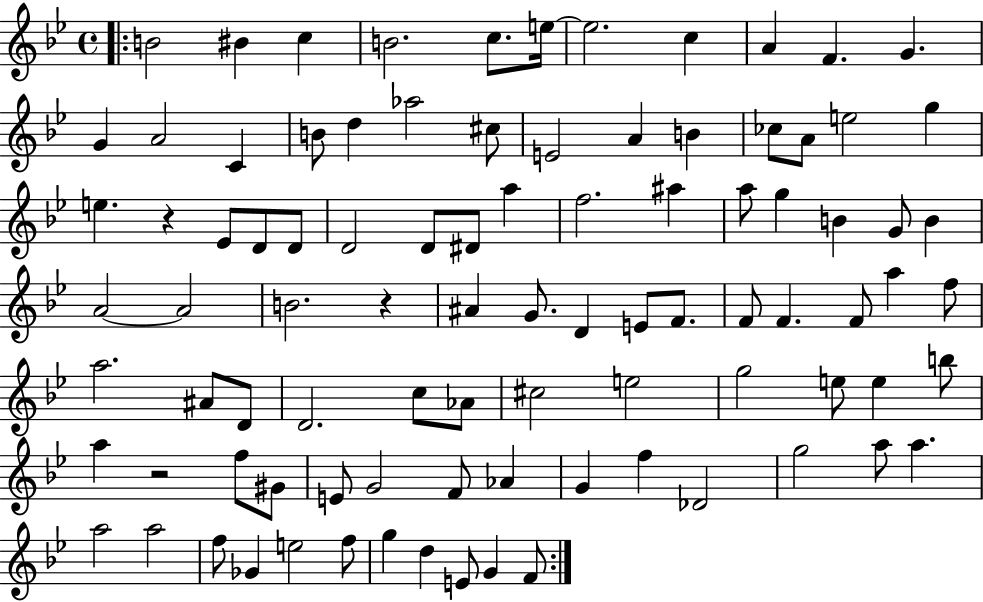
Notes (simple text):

B4/h B#4/q C5/q B4/h. C5/e. E5/s E5/h. C5/q A4/q F4/q. G4/q. G4/q A4/h C4/q B4/e D5/q Ab5/h C#5/e E4/h A4/q B4/q Cb5/e A4/e E5/h G5/q E5/q. R/q Eb4/e D4/e D4/e D4/h D4/e D#4/e A5/q F5/h. A#5/q A5/e G5/q B4/q G4/e B4/q A4/h A4/h B4/h. R/q A#4/q G4/e. D4/q E4/e F4/e. F4/e F4/q. F4/e A5/q F5/e A5/h. A#4/e D4/e D4/h. C5/e Ab4/e C#5/h E5/h G5/h E5/e E5/q B5/e A5/q R/h F5/e G#4/e E4/e G4/h F4/e Ab4/q G4/q F5/q Db4/h G5/h A5/e A5/q. A5/h A5/h F5/e Gb4/q E5/h F5/e G5/q D5/q E4/e G4/q F4/e